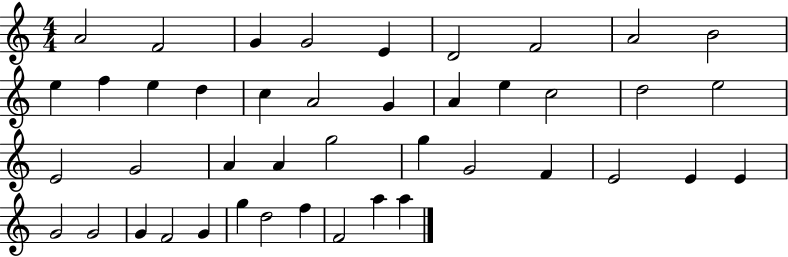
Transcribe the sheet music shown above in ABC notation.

X:1
T:
M:4/4
L:1/8
K:C
A4 F4 | G2 G4 E2 | D4 F4 | A4 B4 |
e2 f2 e2 d2 | c2 A4 G2 | A2 e2 c4 | d4 e4 |
E4 G4 | A2 A2 g4 | g2 G4 F2 | E4 E2 E2 |
G4 G4 | G2 F4 G2 | g2 d4 f2 | F4 a2 a2 |]